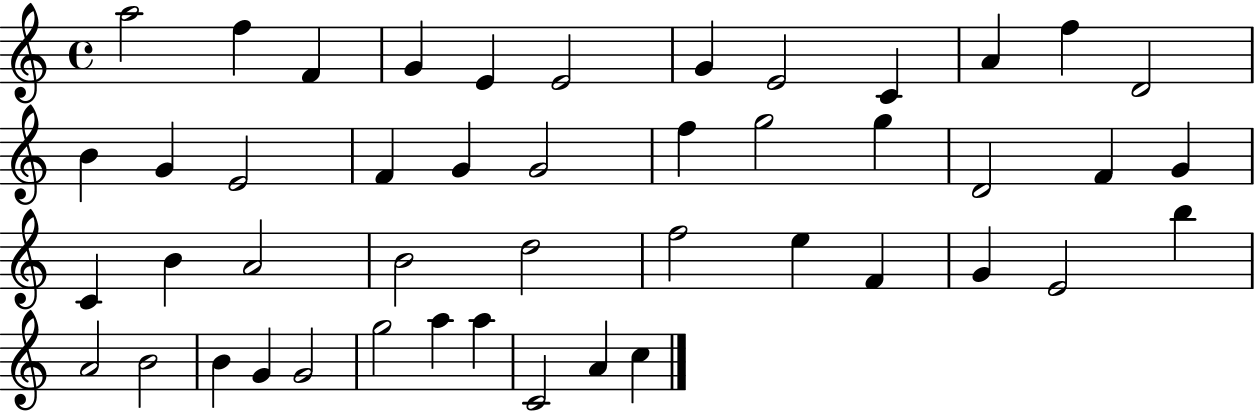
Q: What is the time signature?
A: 4/4